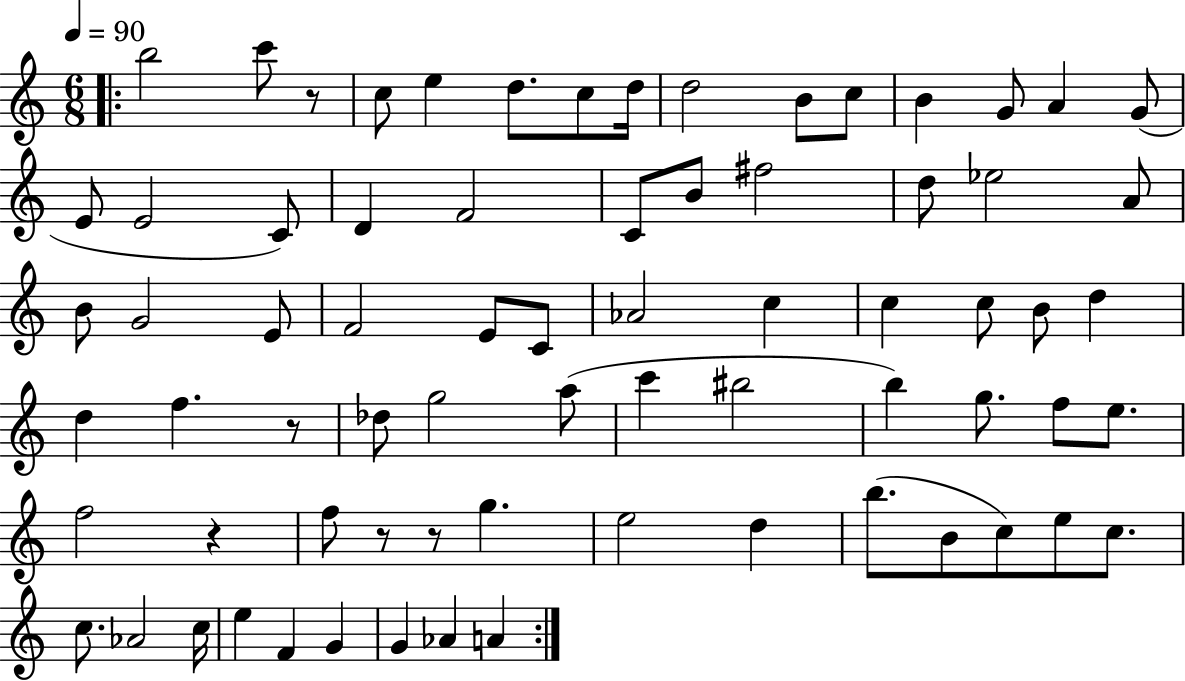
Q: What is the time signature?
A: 6/8